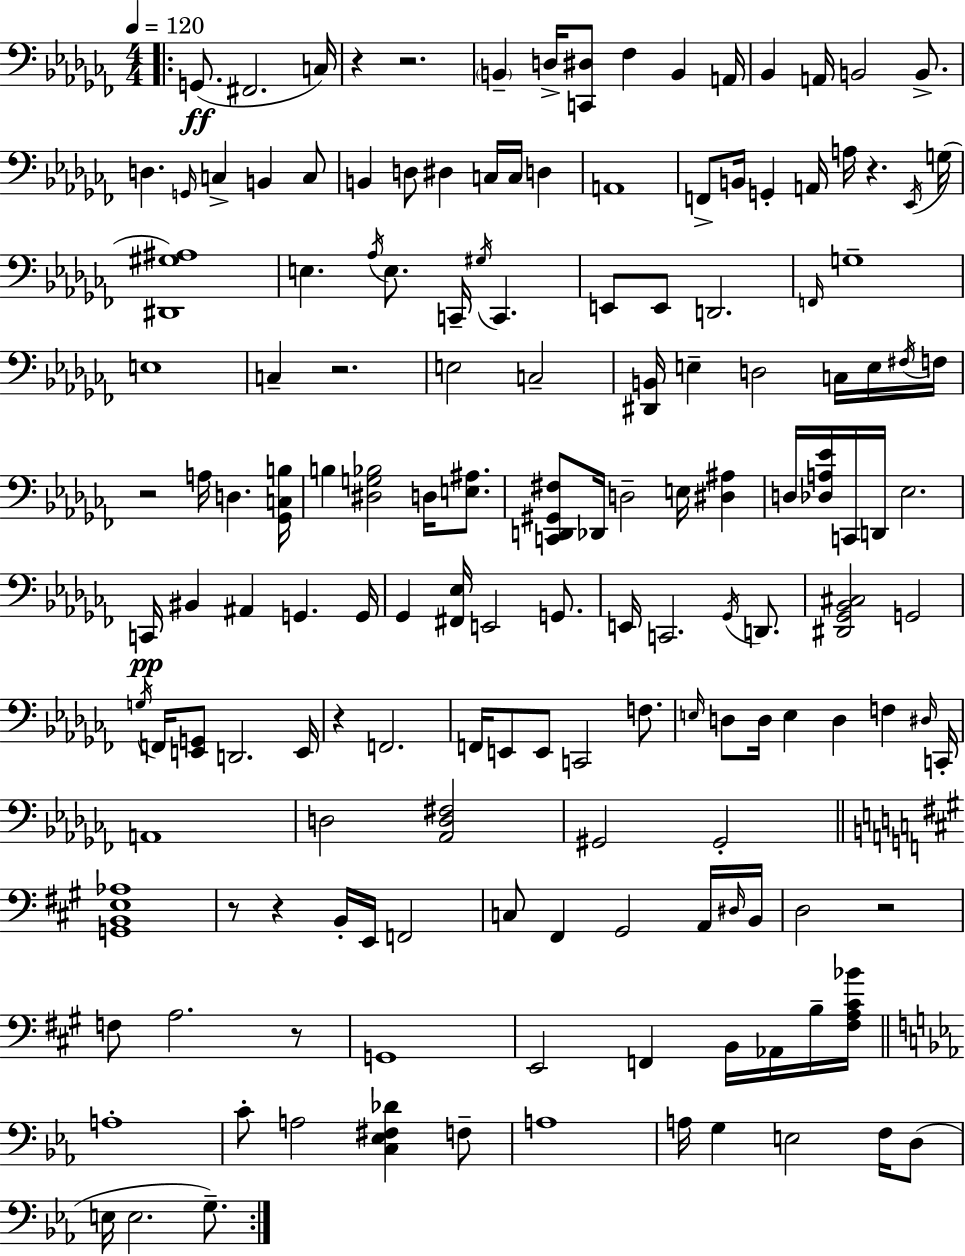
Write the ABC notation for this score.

X:1
T:
M:4/4
L:1/8
Q:1/4=120
K:Abm clef=bass
|: (!ff!=G,,3/2 ^F,,6 =C,/2) | z2 z6 | !tenuto!=B,,2 !accent!=D,/2 [=C,,^D,] F,2 =B,,2 =A,,/2 | B,,2 =A,,/2 =B,,4 !accent!=B,,3/2 |
=D,3 {=G,,/2} !accent!=C,2 =B,,2 =C, | =B,,2 =D, ^D,2 =C,/2 =C,/2 =D,2 | =A,,8 | !accent!=F,, =B,,/2 .=G,,2 =A,,/2 =A,/2 z3 {/E,,/2} (=G,/2 |
[^D,,^G,^A,]8) | =E,3 {/A,/2} =E,3/2 !tenuto!=C,,/2 {/^G,/2} =C,,3 | =E,, =E,, =D,,6 | {=F,,/2} !tenuto!=G,8 |
=E,8 | !tenuto!=C,2 z6 | =E,4 !tenuto!=C,4 | [^D,,=B,,]/2 !tenuto!=E,2 =D,4 =C,/2 =E,/2 {/^F,/2} =F,/2 |
z4 =A,/2 =D,3 [G,,=C,=B,]/2 | =B,2 [^D,=G,_B,]4 =D,/2 [=E,^A,]3/2 | [=C,,=D,,^G,,^F,] _D,,/2 !tenuto!=D,4 =E,/2 [^D,^A,]2 | =D,/2 [_D,=A,E]/2 =C,,/2 =D,,/2 E,6 |
!pp!=C,,/2 ^B,,2 ^A,,2 =G,,3 =G,,/2 | G,,2 [^F,,E,]/2 =E,,4 =G,,3/2 | =E,,/2 =C,,6 {/G,,/2} =D,,3/2 | [^D,,G,,B,,^C,]4 =G,,4 |
{/=G,/2} =F,,/2 [=E,,=G,,] =D,,6 =E,,/2 | z2 =F,,6 | =F,,/2 =E,, =E,, =C,,4 =F,3/2 | {=E,/2} =D, =D,/2 =E,2 =D,2 =F,2 {^D,/2} .=C,,/2 |
=A,,8 | =D,4 [A,,=D,^F,]4 | ^G,,4 .^G,,4 ||
K:A clef=bass
[=G,,B,,E,_A,]8 | z z2 .B,,/2 E,,/2 =F,,4 | =C, F,,2 G,,4 A,,/2 {^D,/2} B,,/2 | D,4 z4 |
=F, A,6 z | =G,,8 | E,,4 =F,,2 B,,/2 _A,,/2 !tenuto!B,/2 [^F,=A,C_B]/2 ||
K:Cm clef=bass
.=A,8 | .C =A,4 [C,E,^F,_D]2 !tenuto!=F, | =A,8 | =A,/2 G,2 =E,4 F,/2 (D, |
=E,/2 =E,6 !tenuto!G,3/2) :|